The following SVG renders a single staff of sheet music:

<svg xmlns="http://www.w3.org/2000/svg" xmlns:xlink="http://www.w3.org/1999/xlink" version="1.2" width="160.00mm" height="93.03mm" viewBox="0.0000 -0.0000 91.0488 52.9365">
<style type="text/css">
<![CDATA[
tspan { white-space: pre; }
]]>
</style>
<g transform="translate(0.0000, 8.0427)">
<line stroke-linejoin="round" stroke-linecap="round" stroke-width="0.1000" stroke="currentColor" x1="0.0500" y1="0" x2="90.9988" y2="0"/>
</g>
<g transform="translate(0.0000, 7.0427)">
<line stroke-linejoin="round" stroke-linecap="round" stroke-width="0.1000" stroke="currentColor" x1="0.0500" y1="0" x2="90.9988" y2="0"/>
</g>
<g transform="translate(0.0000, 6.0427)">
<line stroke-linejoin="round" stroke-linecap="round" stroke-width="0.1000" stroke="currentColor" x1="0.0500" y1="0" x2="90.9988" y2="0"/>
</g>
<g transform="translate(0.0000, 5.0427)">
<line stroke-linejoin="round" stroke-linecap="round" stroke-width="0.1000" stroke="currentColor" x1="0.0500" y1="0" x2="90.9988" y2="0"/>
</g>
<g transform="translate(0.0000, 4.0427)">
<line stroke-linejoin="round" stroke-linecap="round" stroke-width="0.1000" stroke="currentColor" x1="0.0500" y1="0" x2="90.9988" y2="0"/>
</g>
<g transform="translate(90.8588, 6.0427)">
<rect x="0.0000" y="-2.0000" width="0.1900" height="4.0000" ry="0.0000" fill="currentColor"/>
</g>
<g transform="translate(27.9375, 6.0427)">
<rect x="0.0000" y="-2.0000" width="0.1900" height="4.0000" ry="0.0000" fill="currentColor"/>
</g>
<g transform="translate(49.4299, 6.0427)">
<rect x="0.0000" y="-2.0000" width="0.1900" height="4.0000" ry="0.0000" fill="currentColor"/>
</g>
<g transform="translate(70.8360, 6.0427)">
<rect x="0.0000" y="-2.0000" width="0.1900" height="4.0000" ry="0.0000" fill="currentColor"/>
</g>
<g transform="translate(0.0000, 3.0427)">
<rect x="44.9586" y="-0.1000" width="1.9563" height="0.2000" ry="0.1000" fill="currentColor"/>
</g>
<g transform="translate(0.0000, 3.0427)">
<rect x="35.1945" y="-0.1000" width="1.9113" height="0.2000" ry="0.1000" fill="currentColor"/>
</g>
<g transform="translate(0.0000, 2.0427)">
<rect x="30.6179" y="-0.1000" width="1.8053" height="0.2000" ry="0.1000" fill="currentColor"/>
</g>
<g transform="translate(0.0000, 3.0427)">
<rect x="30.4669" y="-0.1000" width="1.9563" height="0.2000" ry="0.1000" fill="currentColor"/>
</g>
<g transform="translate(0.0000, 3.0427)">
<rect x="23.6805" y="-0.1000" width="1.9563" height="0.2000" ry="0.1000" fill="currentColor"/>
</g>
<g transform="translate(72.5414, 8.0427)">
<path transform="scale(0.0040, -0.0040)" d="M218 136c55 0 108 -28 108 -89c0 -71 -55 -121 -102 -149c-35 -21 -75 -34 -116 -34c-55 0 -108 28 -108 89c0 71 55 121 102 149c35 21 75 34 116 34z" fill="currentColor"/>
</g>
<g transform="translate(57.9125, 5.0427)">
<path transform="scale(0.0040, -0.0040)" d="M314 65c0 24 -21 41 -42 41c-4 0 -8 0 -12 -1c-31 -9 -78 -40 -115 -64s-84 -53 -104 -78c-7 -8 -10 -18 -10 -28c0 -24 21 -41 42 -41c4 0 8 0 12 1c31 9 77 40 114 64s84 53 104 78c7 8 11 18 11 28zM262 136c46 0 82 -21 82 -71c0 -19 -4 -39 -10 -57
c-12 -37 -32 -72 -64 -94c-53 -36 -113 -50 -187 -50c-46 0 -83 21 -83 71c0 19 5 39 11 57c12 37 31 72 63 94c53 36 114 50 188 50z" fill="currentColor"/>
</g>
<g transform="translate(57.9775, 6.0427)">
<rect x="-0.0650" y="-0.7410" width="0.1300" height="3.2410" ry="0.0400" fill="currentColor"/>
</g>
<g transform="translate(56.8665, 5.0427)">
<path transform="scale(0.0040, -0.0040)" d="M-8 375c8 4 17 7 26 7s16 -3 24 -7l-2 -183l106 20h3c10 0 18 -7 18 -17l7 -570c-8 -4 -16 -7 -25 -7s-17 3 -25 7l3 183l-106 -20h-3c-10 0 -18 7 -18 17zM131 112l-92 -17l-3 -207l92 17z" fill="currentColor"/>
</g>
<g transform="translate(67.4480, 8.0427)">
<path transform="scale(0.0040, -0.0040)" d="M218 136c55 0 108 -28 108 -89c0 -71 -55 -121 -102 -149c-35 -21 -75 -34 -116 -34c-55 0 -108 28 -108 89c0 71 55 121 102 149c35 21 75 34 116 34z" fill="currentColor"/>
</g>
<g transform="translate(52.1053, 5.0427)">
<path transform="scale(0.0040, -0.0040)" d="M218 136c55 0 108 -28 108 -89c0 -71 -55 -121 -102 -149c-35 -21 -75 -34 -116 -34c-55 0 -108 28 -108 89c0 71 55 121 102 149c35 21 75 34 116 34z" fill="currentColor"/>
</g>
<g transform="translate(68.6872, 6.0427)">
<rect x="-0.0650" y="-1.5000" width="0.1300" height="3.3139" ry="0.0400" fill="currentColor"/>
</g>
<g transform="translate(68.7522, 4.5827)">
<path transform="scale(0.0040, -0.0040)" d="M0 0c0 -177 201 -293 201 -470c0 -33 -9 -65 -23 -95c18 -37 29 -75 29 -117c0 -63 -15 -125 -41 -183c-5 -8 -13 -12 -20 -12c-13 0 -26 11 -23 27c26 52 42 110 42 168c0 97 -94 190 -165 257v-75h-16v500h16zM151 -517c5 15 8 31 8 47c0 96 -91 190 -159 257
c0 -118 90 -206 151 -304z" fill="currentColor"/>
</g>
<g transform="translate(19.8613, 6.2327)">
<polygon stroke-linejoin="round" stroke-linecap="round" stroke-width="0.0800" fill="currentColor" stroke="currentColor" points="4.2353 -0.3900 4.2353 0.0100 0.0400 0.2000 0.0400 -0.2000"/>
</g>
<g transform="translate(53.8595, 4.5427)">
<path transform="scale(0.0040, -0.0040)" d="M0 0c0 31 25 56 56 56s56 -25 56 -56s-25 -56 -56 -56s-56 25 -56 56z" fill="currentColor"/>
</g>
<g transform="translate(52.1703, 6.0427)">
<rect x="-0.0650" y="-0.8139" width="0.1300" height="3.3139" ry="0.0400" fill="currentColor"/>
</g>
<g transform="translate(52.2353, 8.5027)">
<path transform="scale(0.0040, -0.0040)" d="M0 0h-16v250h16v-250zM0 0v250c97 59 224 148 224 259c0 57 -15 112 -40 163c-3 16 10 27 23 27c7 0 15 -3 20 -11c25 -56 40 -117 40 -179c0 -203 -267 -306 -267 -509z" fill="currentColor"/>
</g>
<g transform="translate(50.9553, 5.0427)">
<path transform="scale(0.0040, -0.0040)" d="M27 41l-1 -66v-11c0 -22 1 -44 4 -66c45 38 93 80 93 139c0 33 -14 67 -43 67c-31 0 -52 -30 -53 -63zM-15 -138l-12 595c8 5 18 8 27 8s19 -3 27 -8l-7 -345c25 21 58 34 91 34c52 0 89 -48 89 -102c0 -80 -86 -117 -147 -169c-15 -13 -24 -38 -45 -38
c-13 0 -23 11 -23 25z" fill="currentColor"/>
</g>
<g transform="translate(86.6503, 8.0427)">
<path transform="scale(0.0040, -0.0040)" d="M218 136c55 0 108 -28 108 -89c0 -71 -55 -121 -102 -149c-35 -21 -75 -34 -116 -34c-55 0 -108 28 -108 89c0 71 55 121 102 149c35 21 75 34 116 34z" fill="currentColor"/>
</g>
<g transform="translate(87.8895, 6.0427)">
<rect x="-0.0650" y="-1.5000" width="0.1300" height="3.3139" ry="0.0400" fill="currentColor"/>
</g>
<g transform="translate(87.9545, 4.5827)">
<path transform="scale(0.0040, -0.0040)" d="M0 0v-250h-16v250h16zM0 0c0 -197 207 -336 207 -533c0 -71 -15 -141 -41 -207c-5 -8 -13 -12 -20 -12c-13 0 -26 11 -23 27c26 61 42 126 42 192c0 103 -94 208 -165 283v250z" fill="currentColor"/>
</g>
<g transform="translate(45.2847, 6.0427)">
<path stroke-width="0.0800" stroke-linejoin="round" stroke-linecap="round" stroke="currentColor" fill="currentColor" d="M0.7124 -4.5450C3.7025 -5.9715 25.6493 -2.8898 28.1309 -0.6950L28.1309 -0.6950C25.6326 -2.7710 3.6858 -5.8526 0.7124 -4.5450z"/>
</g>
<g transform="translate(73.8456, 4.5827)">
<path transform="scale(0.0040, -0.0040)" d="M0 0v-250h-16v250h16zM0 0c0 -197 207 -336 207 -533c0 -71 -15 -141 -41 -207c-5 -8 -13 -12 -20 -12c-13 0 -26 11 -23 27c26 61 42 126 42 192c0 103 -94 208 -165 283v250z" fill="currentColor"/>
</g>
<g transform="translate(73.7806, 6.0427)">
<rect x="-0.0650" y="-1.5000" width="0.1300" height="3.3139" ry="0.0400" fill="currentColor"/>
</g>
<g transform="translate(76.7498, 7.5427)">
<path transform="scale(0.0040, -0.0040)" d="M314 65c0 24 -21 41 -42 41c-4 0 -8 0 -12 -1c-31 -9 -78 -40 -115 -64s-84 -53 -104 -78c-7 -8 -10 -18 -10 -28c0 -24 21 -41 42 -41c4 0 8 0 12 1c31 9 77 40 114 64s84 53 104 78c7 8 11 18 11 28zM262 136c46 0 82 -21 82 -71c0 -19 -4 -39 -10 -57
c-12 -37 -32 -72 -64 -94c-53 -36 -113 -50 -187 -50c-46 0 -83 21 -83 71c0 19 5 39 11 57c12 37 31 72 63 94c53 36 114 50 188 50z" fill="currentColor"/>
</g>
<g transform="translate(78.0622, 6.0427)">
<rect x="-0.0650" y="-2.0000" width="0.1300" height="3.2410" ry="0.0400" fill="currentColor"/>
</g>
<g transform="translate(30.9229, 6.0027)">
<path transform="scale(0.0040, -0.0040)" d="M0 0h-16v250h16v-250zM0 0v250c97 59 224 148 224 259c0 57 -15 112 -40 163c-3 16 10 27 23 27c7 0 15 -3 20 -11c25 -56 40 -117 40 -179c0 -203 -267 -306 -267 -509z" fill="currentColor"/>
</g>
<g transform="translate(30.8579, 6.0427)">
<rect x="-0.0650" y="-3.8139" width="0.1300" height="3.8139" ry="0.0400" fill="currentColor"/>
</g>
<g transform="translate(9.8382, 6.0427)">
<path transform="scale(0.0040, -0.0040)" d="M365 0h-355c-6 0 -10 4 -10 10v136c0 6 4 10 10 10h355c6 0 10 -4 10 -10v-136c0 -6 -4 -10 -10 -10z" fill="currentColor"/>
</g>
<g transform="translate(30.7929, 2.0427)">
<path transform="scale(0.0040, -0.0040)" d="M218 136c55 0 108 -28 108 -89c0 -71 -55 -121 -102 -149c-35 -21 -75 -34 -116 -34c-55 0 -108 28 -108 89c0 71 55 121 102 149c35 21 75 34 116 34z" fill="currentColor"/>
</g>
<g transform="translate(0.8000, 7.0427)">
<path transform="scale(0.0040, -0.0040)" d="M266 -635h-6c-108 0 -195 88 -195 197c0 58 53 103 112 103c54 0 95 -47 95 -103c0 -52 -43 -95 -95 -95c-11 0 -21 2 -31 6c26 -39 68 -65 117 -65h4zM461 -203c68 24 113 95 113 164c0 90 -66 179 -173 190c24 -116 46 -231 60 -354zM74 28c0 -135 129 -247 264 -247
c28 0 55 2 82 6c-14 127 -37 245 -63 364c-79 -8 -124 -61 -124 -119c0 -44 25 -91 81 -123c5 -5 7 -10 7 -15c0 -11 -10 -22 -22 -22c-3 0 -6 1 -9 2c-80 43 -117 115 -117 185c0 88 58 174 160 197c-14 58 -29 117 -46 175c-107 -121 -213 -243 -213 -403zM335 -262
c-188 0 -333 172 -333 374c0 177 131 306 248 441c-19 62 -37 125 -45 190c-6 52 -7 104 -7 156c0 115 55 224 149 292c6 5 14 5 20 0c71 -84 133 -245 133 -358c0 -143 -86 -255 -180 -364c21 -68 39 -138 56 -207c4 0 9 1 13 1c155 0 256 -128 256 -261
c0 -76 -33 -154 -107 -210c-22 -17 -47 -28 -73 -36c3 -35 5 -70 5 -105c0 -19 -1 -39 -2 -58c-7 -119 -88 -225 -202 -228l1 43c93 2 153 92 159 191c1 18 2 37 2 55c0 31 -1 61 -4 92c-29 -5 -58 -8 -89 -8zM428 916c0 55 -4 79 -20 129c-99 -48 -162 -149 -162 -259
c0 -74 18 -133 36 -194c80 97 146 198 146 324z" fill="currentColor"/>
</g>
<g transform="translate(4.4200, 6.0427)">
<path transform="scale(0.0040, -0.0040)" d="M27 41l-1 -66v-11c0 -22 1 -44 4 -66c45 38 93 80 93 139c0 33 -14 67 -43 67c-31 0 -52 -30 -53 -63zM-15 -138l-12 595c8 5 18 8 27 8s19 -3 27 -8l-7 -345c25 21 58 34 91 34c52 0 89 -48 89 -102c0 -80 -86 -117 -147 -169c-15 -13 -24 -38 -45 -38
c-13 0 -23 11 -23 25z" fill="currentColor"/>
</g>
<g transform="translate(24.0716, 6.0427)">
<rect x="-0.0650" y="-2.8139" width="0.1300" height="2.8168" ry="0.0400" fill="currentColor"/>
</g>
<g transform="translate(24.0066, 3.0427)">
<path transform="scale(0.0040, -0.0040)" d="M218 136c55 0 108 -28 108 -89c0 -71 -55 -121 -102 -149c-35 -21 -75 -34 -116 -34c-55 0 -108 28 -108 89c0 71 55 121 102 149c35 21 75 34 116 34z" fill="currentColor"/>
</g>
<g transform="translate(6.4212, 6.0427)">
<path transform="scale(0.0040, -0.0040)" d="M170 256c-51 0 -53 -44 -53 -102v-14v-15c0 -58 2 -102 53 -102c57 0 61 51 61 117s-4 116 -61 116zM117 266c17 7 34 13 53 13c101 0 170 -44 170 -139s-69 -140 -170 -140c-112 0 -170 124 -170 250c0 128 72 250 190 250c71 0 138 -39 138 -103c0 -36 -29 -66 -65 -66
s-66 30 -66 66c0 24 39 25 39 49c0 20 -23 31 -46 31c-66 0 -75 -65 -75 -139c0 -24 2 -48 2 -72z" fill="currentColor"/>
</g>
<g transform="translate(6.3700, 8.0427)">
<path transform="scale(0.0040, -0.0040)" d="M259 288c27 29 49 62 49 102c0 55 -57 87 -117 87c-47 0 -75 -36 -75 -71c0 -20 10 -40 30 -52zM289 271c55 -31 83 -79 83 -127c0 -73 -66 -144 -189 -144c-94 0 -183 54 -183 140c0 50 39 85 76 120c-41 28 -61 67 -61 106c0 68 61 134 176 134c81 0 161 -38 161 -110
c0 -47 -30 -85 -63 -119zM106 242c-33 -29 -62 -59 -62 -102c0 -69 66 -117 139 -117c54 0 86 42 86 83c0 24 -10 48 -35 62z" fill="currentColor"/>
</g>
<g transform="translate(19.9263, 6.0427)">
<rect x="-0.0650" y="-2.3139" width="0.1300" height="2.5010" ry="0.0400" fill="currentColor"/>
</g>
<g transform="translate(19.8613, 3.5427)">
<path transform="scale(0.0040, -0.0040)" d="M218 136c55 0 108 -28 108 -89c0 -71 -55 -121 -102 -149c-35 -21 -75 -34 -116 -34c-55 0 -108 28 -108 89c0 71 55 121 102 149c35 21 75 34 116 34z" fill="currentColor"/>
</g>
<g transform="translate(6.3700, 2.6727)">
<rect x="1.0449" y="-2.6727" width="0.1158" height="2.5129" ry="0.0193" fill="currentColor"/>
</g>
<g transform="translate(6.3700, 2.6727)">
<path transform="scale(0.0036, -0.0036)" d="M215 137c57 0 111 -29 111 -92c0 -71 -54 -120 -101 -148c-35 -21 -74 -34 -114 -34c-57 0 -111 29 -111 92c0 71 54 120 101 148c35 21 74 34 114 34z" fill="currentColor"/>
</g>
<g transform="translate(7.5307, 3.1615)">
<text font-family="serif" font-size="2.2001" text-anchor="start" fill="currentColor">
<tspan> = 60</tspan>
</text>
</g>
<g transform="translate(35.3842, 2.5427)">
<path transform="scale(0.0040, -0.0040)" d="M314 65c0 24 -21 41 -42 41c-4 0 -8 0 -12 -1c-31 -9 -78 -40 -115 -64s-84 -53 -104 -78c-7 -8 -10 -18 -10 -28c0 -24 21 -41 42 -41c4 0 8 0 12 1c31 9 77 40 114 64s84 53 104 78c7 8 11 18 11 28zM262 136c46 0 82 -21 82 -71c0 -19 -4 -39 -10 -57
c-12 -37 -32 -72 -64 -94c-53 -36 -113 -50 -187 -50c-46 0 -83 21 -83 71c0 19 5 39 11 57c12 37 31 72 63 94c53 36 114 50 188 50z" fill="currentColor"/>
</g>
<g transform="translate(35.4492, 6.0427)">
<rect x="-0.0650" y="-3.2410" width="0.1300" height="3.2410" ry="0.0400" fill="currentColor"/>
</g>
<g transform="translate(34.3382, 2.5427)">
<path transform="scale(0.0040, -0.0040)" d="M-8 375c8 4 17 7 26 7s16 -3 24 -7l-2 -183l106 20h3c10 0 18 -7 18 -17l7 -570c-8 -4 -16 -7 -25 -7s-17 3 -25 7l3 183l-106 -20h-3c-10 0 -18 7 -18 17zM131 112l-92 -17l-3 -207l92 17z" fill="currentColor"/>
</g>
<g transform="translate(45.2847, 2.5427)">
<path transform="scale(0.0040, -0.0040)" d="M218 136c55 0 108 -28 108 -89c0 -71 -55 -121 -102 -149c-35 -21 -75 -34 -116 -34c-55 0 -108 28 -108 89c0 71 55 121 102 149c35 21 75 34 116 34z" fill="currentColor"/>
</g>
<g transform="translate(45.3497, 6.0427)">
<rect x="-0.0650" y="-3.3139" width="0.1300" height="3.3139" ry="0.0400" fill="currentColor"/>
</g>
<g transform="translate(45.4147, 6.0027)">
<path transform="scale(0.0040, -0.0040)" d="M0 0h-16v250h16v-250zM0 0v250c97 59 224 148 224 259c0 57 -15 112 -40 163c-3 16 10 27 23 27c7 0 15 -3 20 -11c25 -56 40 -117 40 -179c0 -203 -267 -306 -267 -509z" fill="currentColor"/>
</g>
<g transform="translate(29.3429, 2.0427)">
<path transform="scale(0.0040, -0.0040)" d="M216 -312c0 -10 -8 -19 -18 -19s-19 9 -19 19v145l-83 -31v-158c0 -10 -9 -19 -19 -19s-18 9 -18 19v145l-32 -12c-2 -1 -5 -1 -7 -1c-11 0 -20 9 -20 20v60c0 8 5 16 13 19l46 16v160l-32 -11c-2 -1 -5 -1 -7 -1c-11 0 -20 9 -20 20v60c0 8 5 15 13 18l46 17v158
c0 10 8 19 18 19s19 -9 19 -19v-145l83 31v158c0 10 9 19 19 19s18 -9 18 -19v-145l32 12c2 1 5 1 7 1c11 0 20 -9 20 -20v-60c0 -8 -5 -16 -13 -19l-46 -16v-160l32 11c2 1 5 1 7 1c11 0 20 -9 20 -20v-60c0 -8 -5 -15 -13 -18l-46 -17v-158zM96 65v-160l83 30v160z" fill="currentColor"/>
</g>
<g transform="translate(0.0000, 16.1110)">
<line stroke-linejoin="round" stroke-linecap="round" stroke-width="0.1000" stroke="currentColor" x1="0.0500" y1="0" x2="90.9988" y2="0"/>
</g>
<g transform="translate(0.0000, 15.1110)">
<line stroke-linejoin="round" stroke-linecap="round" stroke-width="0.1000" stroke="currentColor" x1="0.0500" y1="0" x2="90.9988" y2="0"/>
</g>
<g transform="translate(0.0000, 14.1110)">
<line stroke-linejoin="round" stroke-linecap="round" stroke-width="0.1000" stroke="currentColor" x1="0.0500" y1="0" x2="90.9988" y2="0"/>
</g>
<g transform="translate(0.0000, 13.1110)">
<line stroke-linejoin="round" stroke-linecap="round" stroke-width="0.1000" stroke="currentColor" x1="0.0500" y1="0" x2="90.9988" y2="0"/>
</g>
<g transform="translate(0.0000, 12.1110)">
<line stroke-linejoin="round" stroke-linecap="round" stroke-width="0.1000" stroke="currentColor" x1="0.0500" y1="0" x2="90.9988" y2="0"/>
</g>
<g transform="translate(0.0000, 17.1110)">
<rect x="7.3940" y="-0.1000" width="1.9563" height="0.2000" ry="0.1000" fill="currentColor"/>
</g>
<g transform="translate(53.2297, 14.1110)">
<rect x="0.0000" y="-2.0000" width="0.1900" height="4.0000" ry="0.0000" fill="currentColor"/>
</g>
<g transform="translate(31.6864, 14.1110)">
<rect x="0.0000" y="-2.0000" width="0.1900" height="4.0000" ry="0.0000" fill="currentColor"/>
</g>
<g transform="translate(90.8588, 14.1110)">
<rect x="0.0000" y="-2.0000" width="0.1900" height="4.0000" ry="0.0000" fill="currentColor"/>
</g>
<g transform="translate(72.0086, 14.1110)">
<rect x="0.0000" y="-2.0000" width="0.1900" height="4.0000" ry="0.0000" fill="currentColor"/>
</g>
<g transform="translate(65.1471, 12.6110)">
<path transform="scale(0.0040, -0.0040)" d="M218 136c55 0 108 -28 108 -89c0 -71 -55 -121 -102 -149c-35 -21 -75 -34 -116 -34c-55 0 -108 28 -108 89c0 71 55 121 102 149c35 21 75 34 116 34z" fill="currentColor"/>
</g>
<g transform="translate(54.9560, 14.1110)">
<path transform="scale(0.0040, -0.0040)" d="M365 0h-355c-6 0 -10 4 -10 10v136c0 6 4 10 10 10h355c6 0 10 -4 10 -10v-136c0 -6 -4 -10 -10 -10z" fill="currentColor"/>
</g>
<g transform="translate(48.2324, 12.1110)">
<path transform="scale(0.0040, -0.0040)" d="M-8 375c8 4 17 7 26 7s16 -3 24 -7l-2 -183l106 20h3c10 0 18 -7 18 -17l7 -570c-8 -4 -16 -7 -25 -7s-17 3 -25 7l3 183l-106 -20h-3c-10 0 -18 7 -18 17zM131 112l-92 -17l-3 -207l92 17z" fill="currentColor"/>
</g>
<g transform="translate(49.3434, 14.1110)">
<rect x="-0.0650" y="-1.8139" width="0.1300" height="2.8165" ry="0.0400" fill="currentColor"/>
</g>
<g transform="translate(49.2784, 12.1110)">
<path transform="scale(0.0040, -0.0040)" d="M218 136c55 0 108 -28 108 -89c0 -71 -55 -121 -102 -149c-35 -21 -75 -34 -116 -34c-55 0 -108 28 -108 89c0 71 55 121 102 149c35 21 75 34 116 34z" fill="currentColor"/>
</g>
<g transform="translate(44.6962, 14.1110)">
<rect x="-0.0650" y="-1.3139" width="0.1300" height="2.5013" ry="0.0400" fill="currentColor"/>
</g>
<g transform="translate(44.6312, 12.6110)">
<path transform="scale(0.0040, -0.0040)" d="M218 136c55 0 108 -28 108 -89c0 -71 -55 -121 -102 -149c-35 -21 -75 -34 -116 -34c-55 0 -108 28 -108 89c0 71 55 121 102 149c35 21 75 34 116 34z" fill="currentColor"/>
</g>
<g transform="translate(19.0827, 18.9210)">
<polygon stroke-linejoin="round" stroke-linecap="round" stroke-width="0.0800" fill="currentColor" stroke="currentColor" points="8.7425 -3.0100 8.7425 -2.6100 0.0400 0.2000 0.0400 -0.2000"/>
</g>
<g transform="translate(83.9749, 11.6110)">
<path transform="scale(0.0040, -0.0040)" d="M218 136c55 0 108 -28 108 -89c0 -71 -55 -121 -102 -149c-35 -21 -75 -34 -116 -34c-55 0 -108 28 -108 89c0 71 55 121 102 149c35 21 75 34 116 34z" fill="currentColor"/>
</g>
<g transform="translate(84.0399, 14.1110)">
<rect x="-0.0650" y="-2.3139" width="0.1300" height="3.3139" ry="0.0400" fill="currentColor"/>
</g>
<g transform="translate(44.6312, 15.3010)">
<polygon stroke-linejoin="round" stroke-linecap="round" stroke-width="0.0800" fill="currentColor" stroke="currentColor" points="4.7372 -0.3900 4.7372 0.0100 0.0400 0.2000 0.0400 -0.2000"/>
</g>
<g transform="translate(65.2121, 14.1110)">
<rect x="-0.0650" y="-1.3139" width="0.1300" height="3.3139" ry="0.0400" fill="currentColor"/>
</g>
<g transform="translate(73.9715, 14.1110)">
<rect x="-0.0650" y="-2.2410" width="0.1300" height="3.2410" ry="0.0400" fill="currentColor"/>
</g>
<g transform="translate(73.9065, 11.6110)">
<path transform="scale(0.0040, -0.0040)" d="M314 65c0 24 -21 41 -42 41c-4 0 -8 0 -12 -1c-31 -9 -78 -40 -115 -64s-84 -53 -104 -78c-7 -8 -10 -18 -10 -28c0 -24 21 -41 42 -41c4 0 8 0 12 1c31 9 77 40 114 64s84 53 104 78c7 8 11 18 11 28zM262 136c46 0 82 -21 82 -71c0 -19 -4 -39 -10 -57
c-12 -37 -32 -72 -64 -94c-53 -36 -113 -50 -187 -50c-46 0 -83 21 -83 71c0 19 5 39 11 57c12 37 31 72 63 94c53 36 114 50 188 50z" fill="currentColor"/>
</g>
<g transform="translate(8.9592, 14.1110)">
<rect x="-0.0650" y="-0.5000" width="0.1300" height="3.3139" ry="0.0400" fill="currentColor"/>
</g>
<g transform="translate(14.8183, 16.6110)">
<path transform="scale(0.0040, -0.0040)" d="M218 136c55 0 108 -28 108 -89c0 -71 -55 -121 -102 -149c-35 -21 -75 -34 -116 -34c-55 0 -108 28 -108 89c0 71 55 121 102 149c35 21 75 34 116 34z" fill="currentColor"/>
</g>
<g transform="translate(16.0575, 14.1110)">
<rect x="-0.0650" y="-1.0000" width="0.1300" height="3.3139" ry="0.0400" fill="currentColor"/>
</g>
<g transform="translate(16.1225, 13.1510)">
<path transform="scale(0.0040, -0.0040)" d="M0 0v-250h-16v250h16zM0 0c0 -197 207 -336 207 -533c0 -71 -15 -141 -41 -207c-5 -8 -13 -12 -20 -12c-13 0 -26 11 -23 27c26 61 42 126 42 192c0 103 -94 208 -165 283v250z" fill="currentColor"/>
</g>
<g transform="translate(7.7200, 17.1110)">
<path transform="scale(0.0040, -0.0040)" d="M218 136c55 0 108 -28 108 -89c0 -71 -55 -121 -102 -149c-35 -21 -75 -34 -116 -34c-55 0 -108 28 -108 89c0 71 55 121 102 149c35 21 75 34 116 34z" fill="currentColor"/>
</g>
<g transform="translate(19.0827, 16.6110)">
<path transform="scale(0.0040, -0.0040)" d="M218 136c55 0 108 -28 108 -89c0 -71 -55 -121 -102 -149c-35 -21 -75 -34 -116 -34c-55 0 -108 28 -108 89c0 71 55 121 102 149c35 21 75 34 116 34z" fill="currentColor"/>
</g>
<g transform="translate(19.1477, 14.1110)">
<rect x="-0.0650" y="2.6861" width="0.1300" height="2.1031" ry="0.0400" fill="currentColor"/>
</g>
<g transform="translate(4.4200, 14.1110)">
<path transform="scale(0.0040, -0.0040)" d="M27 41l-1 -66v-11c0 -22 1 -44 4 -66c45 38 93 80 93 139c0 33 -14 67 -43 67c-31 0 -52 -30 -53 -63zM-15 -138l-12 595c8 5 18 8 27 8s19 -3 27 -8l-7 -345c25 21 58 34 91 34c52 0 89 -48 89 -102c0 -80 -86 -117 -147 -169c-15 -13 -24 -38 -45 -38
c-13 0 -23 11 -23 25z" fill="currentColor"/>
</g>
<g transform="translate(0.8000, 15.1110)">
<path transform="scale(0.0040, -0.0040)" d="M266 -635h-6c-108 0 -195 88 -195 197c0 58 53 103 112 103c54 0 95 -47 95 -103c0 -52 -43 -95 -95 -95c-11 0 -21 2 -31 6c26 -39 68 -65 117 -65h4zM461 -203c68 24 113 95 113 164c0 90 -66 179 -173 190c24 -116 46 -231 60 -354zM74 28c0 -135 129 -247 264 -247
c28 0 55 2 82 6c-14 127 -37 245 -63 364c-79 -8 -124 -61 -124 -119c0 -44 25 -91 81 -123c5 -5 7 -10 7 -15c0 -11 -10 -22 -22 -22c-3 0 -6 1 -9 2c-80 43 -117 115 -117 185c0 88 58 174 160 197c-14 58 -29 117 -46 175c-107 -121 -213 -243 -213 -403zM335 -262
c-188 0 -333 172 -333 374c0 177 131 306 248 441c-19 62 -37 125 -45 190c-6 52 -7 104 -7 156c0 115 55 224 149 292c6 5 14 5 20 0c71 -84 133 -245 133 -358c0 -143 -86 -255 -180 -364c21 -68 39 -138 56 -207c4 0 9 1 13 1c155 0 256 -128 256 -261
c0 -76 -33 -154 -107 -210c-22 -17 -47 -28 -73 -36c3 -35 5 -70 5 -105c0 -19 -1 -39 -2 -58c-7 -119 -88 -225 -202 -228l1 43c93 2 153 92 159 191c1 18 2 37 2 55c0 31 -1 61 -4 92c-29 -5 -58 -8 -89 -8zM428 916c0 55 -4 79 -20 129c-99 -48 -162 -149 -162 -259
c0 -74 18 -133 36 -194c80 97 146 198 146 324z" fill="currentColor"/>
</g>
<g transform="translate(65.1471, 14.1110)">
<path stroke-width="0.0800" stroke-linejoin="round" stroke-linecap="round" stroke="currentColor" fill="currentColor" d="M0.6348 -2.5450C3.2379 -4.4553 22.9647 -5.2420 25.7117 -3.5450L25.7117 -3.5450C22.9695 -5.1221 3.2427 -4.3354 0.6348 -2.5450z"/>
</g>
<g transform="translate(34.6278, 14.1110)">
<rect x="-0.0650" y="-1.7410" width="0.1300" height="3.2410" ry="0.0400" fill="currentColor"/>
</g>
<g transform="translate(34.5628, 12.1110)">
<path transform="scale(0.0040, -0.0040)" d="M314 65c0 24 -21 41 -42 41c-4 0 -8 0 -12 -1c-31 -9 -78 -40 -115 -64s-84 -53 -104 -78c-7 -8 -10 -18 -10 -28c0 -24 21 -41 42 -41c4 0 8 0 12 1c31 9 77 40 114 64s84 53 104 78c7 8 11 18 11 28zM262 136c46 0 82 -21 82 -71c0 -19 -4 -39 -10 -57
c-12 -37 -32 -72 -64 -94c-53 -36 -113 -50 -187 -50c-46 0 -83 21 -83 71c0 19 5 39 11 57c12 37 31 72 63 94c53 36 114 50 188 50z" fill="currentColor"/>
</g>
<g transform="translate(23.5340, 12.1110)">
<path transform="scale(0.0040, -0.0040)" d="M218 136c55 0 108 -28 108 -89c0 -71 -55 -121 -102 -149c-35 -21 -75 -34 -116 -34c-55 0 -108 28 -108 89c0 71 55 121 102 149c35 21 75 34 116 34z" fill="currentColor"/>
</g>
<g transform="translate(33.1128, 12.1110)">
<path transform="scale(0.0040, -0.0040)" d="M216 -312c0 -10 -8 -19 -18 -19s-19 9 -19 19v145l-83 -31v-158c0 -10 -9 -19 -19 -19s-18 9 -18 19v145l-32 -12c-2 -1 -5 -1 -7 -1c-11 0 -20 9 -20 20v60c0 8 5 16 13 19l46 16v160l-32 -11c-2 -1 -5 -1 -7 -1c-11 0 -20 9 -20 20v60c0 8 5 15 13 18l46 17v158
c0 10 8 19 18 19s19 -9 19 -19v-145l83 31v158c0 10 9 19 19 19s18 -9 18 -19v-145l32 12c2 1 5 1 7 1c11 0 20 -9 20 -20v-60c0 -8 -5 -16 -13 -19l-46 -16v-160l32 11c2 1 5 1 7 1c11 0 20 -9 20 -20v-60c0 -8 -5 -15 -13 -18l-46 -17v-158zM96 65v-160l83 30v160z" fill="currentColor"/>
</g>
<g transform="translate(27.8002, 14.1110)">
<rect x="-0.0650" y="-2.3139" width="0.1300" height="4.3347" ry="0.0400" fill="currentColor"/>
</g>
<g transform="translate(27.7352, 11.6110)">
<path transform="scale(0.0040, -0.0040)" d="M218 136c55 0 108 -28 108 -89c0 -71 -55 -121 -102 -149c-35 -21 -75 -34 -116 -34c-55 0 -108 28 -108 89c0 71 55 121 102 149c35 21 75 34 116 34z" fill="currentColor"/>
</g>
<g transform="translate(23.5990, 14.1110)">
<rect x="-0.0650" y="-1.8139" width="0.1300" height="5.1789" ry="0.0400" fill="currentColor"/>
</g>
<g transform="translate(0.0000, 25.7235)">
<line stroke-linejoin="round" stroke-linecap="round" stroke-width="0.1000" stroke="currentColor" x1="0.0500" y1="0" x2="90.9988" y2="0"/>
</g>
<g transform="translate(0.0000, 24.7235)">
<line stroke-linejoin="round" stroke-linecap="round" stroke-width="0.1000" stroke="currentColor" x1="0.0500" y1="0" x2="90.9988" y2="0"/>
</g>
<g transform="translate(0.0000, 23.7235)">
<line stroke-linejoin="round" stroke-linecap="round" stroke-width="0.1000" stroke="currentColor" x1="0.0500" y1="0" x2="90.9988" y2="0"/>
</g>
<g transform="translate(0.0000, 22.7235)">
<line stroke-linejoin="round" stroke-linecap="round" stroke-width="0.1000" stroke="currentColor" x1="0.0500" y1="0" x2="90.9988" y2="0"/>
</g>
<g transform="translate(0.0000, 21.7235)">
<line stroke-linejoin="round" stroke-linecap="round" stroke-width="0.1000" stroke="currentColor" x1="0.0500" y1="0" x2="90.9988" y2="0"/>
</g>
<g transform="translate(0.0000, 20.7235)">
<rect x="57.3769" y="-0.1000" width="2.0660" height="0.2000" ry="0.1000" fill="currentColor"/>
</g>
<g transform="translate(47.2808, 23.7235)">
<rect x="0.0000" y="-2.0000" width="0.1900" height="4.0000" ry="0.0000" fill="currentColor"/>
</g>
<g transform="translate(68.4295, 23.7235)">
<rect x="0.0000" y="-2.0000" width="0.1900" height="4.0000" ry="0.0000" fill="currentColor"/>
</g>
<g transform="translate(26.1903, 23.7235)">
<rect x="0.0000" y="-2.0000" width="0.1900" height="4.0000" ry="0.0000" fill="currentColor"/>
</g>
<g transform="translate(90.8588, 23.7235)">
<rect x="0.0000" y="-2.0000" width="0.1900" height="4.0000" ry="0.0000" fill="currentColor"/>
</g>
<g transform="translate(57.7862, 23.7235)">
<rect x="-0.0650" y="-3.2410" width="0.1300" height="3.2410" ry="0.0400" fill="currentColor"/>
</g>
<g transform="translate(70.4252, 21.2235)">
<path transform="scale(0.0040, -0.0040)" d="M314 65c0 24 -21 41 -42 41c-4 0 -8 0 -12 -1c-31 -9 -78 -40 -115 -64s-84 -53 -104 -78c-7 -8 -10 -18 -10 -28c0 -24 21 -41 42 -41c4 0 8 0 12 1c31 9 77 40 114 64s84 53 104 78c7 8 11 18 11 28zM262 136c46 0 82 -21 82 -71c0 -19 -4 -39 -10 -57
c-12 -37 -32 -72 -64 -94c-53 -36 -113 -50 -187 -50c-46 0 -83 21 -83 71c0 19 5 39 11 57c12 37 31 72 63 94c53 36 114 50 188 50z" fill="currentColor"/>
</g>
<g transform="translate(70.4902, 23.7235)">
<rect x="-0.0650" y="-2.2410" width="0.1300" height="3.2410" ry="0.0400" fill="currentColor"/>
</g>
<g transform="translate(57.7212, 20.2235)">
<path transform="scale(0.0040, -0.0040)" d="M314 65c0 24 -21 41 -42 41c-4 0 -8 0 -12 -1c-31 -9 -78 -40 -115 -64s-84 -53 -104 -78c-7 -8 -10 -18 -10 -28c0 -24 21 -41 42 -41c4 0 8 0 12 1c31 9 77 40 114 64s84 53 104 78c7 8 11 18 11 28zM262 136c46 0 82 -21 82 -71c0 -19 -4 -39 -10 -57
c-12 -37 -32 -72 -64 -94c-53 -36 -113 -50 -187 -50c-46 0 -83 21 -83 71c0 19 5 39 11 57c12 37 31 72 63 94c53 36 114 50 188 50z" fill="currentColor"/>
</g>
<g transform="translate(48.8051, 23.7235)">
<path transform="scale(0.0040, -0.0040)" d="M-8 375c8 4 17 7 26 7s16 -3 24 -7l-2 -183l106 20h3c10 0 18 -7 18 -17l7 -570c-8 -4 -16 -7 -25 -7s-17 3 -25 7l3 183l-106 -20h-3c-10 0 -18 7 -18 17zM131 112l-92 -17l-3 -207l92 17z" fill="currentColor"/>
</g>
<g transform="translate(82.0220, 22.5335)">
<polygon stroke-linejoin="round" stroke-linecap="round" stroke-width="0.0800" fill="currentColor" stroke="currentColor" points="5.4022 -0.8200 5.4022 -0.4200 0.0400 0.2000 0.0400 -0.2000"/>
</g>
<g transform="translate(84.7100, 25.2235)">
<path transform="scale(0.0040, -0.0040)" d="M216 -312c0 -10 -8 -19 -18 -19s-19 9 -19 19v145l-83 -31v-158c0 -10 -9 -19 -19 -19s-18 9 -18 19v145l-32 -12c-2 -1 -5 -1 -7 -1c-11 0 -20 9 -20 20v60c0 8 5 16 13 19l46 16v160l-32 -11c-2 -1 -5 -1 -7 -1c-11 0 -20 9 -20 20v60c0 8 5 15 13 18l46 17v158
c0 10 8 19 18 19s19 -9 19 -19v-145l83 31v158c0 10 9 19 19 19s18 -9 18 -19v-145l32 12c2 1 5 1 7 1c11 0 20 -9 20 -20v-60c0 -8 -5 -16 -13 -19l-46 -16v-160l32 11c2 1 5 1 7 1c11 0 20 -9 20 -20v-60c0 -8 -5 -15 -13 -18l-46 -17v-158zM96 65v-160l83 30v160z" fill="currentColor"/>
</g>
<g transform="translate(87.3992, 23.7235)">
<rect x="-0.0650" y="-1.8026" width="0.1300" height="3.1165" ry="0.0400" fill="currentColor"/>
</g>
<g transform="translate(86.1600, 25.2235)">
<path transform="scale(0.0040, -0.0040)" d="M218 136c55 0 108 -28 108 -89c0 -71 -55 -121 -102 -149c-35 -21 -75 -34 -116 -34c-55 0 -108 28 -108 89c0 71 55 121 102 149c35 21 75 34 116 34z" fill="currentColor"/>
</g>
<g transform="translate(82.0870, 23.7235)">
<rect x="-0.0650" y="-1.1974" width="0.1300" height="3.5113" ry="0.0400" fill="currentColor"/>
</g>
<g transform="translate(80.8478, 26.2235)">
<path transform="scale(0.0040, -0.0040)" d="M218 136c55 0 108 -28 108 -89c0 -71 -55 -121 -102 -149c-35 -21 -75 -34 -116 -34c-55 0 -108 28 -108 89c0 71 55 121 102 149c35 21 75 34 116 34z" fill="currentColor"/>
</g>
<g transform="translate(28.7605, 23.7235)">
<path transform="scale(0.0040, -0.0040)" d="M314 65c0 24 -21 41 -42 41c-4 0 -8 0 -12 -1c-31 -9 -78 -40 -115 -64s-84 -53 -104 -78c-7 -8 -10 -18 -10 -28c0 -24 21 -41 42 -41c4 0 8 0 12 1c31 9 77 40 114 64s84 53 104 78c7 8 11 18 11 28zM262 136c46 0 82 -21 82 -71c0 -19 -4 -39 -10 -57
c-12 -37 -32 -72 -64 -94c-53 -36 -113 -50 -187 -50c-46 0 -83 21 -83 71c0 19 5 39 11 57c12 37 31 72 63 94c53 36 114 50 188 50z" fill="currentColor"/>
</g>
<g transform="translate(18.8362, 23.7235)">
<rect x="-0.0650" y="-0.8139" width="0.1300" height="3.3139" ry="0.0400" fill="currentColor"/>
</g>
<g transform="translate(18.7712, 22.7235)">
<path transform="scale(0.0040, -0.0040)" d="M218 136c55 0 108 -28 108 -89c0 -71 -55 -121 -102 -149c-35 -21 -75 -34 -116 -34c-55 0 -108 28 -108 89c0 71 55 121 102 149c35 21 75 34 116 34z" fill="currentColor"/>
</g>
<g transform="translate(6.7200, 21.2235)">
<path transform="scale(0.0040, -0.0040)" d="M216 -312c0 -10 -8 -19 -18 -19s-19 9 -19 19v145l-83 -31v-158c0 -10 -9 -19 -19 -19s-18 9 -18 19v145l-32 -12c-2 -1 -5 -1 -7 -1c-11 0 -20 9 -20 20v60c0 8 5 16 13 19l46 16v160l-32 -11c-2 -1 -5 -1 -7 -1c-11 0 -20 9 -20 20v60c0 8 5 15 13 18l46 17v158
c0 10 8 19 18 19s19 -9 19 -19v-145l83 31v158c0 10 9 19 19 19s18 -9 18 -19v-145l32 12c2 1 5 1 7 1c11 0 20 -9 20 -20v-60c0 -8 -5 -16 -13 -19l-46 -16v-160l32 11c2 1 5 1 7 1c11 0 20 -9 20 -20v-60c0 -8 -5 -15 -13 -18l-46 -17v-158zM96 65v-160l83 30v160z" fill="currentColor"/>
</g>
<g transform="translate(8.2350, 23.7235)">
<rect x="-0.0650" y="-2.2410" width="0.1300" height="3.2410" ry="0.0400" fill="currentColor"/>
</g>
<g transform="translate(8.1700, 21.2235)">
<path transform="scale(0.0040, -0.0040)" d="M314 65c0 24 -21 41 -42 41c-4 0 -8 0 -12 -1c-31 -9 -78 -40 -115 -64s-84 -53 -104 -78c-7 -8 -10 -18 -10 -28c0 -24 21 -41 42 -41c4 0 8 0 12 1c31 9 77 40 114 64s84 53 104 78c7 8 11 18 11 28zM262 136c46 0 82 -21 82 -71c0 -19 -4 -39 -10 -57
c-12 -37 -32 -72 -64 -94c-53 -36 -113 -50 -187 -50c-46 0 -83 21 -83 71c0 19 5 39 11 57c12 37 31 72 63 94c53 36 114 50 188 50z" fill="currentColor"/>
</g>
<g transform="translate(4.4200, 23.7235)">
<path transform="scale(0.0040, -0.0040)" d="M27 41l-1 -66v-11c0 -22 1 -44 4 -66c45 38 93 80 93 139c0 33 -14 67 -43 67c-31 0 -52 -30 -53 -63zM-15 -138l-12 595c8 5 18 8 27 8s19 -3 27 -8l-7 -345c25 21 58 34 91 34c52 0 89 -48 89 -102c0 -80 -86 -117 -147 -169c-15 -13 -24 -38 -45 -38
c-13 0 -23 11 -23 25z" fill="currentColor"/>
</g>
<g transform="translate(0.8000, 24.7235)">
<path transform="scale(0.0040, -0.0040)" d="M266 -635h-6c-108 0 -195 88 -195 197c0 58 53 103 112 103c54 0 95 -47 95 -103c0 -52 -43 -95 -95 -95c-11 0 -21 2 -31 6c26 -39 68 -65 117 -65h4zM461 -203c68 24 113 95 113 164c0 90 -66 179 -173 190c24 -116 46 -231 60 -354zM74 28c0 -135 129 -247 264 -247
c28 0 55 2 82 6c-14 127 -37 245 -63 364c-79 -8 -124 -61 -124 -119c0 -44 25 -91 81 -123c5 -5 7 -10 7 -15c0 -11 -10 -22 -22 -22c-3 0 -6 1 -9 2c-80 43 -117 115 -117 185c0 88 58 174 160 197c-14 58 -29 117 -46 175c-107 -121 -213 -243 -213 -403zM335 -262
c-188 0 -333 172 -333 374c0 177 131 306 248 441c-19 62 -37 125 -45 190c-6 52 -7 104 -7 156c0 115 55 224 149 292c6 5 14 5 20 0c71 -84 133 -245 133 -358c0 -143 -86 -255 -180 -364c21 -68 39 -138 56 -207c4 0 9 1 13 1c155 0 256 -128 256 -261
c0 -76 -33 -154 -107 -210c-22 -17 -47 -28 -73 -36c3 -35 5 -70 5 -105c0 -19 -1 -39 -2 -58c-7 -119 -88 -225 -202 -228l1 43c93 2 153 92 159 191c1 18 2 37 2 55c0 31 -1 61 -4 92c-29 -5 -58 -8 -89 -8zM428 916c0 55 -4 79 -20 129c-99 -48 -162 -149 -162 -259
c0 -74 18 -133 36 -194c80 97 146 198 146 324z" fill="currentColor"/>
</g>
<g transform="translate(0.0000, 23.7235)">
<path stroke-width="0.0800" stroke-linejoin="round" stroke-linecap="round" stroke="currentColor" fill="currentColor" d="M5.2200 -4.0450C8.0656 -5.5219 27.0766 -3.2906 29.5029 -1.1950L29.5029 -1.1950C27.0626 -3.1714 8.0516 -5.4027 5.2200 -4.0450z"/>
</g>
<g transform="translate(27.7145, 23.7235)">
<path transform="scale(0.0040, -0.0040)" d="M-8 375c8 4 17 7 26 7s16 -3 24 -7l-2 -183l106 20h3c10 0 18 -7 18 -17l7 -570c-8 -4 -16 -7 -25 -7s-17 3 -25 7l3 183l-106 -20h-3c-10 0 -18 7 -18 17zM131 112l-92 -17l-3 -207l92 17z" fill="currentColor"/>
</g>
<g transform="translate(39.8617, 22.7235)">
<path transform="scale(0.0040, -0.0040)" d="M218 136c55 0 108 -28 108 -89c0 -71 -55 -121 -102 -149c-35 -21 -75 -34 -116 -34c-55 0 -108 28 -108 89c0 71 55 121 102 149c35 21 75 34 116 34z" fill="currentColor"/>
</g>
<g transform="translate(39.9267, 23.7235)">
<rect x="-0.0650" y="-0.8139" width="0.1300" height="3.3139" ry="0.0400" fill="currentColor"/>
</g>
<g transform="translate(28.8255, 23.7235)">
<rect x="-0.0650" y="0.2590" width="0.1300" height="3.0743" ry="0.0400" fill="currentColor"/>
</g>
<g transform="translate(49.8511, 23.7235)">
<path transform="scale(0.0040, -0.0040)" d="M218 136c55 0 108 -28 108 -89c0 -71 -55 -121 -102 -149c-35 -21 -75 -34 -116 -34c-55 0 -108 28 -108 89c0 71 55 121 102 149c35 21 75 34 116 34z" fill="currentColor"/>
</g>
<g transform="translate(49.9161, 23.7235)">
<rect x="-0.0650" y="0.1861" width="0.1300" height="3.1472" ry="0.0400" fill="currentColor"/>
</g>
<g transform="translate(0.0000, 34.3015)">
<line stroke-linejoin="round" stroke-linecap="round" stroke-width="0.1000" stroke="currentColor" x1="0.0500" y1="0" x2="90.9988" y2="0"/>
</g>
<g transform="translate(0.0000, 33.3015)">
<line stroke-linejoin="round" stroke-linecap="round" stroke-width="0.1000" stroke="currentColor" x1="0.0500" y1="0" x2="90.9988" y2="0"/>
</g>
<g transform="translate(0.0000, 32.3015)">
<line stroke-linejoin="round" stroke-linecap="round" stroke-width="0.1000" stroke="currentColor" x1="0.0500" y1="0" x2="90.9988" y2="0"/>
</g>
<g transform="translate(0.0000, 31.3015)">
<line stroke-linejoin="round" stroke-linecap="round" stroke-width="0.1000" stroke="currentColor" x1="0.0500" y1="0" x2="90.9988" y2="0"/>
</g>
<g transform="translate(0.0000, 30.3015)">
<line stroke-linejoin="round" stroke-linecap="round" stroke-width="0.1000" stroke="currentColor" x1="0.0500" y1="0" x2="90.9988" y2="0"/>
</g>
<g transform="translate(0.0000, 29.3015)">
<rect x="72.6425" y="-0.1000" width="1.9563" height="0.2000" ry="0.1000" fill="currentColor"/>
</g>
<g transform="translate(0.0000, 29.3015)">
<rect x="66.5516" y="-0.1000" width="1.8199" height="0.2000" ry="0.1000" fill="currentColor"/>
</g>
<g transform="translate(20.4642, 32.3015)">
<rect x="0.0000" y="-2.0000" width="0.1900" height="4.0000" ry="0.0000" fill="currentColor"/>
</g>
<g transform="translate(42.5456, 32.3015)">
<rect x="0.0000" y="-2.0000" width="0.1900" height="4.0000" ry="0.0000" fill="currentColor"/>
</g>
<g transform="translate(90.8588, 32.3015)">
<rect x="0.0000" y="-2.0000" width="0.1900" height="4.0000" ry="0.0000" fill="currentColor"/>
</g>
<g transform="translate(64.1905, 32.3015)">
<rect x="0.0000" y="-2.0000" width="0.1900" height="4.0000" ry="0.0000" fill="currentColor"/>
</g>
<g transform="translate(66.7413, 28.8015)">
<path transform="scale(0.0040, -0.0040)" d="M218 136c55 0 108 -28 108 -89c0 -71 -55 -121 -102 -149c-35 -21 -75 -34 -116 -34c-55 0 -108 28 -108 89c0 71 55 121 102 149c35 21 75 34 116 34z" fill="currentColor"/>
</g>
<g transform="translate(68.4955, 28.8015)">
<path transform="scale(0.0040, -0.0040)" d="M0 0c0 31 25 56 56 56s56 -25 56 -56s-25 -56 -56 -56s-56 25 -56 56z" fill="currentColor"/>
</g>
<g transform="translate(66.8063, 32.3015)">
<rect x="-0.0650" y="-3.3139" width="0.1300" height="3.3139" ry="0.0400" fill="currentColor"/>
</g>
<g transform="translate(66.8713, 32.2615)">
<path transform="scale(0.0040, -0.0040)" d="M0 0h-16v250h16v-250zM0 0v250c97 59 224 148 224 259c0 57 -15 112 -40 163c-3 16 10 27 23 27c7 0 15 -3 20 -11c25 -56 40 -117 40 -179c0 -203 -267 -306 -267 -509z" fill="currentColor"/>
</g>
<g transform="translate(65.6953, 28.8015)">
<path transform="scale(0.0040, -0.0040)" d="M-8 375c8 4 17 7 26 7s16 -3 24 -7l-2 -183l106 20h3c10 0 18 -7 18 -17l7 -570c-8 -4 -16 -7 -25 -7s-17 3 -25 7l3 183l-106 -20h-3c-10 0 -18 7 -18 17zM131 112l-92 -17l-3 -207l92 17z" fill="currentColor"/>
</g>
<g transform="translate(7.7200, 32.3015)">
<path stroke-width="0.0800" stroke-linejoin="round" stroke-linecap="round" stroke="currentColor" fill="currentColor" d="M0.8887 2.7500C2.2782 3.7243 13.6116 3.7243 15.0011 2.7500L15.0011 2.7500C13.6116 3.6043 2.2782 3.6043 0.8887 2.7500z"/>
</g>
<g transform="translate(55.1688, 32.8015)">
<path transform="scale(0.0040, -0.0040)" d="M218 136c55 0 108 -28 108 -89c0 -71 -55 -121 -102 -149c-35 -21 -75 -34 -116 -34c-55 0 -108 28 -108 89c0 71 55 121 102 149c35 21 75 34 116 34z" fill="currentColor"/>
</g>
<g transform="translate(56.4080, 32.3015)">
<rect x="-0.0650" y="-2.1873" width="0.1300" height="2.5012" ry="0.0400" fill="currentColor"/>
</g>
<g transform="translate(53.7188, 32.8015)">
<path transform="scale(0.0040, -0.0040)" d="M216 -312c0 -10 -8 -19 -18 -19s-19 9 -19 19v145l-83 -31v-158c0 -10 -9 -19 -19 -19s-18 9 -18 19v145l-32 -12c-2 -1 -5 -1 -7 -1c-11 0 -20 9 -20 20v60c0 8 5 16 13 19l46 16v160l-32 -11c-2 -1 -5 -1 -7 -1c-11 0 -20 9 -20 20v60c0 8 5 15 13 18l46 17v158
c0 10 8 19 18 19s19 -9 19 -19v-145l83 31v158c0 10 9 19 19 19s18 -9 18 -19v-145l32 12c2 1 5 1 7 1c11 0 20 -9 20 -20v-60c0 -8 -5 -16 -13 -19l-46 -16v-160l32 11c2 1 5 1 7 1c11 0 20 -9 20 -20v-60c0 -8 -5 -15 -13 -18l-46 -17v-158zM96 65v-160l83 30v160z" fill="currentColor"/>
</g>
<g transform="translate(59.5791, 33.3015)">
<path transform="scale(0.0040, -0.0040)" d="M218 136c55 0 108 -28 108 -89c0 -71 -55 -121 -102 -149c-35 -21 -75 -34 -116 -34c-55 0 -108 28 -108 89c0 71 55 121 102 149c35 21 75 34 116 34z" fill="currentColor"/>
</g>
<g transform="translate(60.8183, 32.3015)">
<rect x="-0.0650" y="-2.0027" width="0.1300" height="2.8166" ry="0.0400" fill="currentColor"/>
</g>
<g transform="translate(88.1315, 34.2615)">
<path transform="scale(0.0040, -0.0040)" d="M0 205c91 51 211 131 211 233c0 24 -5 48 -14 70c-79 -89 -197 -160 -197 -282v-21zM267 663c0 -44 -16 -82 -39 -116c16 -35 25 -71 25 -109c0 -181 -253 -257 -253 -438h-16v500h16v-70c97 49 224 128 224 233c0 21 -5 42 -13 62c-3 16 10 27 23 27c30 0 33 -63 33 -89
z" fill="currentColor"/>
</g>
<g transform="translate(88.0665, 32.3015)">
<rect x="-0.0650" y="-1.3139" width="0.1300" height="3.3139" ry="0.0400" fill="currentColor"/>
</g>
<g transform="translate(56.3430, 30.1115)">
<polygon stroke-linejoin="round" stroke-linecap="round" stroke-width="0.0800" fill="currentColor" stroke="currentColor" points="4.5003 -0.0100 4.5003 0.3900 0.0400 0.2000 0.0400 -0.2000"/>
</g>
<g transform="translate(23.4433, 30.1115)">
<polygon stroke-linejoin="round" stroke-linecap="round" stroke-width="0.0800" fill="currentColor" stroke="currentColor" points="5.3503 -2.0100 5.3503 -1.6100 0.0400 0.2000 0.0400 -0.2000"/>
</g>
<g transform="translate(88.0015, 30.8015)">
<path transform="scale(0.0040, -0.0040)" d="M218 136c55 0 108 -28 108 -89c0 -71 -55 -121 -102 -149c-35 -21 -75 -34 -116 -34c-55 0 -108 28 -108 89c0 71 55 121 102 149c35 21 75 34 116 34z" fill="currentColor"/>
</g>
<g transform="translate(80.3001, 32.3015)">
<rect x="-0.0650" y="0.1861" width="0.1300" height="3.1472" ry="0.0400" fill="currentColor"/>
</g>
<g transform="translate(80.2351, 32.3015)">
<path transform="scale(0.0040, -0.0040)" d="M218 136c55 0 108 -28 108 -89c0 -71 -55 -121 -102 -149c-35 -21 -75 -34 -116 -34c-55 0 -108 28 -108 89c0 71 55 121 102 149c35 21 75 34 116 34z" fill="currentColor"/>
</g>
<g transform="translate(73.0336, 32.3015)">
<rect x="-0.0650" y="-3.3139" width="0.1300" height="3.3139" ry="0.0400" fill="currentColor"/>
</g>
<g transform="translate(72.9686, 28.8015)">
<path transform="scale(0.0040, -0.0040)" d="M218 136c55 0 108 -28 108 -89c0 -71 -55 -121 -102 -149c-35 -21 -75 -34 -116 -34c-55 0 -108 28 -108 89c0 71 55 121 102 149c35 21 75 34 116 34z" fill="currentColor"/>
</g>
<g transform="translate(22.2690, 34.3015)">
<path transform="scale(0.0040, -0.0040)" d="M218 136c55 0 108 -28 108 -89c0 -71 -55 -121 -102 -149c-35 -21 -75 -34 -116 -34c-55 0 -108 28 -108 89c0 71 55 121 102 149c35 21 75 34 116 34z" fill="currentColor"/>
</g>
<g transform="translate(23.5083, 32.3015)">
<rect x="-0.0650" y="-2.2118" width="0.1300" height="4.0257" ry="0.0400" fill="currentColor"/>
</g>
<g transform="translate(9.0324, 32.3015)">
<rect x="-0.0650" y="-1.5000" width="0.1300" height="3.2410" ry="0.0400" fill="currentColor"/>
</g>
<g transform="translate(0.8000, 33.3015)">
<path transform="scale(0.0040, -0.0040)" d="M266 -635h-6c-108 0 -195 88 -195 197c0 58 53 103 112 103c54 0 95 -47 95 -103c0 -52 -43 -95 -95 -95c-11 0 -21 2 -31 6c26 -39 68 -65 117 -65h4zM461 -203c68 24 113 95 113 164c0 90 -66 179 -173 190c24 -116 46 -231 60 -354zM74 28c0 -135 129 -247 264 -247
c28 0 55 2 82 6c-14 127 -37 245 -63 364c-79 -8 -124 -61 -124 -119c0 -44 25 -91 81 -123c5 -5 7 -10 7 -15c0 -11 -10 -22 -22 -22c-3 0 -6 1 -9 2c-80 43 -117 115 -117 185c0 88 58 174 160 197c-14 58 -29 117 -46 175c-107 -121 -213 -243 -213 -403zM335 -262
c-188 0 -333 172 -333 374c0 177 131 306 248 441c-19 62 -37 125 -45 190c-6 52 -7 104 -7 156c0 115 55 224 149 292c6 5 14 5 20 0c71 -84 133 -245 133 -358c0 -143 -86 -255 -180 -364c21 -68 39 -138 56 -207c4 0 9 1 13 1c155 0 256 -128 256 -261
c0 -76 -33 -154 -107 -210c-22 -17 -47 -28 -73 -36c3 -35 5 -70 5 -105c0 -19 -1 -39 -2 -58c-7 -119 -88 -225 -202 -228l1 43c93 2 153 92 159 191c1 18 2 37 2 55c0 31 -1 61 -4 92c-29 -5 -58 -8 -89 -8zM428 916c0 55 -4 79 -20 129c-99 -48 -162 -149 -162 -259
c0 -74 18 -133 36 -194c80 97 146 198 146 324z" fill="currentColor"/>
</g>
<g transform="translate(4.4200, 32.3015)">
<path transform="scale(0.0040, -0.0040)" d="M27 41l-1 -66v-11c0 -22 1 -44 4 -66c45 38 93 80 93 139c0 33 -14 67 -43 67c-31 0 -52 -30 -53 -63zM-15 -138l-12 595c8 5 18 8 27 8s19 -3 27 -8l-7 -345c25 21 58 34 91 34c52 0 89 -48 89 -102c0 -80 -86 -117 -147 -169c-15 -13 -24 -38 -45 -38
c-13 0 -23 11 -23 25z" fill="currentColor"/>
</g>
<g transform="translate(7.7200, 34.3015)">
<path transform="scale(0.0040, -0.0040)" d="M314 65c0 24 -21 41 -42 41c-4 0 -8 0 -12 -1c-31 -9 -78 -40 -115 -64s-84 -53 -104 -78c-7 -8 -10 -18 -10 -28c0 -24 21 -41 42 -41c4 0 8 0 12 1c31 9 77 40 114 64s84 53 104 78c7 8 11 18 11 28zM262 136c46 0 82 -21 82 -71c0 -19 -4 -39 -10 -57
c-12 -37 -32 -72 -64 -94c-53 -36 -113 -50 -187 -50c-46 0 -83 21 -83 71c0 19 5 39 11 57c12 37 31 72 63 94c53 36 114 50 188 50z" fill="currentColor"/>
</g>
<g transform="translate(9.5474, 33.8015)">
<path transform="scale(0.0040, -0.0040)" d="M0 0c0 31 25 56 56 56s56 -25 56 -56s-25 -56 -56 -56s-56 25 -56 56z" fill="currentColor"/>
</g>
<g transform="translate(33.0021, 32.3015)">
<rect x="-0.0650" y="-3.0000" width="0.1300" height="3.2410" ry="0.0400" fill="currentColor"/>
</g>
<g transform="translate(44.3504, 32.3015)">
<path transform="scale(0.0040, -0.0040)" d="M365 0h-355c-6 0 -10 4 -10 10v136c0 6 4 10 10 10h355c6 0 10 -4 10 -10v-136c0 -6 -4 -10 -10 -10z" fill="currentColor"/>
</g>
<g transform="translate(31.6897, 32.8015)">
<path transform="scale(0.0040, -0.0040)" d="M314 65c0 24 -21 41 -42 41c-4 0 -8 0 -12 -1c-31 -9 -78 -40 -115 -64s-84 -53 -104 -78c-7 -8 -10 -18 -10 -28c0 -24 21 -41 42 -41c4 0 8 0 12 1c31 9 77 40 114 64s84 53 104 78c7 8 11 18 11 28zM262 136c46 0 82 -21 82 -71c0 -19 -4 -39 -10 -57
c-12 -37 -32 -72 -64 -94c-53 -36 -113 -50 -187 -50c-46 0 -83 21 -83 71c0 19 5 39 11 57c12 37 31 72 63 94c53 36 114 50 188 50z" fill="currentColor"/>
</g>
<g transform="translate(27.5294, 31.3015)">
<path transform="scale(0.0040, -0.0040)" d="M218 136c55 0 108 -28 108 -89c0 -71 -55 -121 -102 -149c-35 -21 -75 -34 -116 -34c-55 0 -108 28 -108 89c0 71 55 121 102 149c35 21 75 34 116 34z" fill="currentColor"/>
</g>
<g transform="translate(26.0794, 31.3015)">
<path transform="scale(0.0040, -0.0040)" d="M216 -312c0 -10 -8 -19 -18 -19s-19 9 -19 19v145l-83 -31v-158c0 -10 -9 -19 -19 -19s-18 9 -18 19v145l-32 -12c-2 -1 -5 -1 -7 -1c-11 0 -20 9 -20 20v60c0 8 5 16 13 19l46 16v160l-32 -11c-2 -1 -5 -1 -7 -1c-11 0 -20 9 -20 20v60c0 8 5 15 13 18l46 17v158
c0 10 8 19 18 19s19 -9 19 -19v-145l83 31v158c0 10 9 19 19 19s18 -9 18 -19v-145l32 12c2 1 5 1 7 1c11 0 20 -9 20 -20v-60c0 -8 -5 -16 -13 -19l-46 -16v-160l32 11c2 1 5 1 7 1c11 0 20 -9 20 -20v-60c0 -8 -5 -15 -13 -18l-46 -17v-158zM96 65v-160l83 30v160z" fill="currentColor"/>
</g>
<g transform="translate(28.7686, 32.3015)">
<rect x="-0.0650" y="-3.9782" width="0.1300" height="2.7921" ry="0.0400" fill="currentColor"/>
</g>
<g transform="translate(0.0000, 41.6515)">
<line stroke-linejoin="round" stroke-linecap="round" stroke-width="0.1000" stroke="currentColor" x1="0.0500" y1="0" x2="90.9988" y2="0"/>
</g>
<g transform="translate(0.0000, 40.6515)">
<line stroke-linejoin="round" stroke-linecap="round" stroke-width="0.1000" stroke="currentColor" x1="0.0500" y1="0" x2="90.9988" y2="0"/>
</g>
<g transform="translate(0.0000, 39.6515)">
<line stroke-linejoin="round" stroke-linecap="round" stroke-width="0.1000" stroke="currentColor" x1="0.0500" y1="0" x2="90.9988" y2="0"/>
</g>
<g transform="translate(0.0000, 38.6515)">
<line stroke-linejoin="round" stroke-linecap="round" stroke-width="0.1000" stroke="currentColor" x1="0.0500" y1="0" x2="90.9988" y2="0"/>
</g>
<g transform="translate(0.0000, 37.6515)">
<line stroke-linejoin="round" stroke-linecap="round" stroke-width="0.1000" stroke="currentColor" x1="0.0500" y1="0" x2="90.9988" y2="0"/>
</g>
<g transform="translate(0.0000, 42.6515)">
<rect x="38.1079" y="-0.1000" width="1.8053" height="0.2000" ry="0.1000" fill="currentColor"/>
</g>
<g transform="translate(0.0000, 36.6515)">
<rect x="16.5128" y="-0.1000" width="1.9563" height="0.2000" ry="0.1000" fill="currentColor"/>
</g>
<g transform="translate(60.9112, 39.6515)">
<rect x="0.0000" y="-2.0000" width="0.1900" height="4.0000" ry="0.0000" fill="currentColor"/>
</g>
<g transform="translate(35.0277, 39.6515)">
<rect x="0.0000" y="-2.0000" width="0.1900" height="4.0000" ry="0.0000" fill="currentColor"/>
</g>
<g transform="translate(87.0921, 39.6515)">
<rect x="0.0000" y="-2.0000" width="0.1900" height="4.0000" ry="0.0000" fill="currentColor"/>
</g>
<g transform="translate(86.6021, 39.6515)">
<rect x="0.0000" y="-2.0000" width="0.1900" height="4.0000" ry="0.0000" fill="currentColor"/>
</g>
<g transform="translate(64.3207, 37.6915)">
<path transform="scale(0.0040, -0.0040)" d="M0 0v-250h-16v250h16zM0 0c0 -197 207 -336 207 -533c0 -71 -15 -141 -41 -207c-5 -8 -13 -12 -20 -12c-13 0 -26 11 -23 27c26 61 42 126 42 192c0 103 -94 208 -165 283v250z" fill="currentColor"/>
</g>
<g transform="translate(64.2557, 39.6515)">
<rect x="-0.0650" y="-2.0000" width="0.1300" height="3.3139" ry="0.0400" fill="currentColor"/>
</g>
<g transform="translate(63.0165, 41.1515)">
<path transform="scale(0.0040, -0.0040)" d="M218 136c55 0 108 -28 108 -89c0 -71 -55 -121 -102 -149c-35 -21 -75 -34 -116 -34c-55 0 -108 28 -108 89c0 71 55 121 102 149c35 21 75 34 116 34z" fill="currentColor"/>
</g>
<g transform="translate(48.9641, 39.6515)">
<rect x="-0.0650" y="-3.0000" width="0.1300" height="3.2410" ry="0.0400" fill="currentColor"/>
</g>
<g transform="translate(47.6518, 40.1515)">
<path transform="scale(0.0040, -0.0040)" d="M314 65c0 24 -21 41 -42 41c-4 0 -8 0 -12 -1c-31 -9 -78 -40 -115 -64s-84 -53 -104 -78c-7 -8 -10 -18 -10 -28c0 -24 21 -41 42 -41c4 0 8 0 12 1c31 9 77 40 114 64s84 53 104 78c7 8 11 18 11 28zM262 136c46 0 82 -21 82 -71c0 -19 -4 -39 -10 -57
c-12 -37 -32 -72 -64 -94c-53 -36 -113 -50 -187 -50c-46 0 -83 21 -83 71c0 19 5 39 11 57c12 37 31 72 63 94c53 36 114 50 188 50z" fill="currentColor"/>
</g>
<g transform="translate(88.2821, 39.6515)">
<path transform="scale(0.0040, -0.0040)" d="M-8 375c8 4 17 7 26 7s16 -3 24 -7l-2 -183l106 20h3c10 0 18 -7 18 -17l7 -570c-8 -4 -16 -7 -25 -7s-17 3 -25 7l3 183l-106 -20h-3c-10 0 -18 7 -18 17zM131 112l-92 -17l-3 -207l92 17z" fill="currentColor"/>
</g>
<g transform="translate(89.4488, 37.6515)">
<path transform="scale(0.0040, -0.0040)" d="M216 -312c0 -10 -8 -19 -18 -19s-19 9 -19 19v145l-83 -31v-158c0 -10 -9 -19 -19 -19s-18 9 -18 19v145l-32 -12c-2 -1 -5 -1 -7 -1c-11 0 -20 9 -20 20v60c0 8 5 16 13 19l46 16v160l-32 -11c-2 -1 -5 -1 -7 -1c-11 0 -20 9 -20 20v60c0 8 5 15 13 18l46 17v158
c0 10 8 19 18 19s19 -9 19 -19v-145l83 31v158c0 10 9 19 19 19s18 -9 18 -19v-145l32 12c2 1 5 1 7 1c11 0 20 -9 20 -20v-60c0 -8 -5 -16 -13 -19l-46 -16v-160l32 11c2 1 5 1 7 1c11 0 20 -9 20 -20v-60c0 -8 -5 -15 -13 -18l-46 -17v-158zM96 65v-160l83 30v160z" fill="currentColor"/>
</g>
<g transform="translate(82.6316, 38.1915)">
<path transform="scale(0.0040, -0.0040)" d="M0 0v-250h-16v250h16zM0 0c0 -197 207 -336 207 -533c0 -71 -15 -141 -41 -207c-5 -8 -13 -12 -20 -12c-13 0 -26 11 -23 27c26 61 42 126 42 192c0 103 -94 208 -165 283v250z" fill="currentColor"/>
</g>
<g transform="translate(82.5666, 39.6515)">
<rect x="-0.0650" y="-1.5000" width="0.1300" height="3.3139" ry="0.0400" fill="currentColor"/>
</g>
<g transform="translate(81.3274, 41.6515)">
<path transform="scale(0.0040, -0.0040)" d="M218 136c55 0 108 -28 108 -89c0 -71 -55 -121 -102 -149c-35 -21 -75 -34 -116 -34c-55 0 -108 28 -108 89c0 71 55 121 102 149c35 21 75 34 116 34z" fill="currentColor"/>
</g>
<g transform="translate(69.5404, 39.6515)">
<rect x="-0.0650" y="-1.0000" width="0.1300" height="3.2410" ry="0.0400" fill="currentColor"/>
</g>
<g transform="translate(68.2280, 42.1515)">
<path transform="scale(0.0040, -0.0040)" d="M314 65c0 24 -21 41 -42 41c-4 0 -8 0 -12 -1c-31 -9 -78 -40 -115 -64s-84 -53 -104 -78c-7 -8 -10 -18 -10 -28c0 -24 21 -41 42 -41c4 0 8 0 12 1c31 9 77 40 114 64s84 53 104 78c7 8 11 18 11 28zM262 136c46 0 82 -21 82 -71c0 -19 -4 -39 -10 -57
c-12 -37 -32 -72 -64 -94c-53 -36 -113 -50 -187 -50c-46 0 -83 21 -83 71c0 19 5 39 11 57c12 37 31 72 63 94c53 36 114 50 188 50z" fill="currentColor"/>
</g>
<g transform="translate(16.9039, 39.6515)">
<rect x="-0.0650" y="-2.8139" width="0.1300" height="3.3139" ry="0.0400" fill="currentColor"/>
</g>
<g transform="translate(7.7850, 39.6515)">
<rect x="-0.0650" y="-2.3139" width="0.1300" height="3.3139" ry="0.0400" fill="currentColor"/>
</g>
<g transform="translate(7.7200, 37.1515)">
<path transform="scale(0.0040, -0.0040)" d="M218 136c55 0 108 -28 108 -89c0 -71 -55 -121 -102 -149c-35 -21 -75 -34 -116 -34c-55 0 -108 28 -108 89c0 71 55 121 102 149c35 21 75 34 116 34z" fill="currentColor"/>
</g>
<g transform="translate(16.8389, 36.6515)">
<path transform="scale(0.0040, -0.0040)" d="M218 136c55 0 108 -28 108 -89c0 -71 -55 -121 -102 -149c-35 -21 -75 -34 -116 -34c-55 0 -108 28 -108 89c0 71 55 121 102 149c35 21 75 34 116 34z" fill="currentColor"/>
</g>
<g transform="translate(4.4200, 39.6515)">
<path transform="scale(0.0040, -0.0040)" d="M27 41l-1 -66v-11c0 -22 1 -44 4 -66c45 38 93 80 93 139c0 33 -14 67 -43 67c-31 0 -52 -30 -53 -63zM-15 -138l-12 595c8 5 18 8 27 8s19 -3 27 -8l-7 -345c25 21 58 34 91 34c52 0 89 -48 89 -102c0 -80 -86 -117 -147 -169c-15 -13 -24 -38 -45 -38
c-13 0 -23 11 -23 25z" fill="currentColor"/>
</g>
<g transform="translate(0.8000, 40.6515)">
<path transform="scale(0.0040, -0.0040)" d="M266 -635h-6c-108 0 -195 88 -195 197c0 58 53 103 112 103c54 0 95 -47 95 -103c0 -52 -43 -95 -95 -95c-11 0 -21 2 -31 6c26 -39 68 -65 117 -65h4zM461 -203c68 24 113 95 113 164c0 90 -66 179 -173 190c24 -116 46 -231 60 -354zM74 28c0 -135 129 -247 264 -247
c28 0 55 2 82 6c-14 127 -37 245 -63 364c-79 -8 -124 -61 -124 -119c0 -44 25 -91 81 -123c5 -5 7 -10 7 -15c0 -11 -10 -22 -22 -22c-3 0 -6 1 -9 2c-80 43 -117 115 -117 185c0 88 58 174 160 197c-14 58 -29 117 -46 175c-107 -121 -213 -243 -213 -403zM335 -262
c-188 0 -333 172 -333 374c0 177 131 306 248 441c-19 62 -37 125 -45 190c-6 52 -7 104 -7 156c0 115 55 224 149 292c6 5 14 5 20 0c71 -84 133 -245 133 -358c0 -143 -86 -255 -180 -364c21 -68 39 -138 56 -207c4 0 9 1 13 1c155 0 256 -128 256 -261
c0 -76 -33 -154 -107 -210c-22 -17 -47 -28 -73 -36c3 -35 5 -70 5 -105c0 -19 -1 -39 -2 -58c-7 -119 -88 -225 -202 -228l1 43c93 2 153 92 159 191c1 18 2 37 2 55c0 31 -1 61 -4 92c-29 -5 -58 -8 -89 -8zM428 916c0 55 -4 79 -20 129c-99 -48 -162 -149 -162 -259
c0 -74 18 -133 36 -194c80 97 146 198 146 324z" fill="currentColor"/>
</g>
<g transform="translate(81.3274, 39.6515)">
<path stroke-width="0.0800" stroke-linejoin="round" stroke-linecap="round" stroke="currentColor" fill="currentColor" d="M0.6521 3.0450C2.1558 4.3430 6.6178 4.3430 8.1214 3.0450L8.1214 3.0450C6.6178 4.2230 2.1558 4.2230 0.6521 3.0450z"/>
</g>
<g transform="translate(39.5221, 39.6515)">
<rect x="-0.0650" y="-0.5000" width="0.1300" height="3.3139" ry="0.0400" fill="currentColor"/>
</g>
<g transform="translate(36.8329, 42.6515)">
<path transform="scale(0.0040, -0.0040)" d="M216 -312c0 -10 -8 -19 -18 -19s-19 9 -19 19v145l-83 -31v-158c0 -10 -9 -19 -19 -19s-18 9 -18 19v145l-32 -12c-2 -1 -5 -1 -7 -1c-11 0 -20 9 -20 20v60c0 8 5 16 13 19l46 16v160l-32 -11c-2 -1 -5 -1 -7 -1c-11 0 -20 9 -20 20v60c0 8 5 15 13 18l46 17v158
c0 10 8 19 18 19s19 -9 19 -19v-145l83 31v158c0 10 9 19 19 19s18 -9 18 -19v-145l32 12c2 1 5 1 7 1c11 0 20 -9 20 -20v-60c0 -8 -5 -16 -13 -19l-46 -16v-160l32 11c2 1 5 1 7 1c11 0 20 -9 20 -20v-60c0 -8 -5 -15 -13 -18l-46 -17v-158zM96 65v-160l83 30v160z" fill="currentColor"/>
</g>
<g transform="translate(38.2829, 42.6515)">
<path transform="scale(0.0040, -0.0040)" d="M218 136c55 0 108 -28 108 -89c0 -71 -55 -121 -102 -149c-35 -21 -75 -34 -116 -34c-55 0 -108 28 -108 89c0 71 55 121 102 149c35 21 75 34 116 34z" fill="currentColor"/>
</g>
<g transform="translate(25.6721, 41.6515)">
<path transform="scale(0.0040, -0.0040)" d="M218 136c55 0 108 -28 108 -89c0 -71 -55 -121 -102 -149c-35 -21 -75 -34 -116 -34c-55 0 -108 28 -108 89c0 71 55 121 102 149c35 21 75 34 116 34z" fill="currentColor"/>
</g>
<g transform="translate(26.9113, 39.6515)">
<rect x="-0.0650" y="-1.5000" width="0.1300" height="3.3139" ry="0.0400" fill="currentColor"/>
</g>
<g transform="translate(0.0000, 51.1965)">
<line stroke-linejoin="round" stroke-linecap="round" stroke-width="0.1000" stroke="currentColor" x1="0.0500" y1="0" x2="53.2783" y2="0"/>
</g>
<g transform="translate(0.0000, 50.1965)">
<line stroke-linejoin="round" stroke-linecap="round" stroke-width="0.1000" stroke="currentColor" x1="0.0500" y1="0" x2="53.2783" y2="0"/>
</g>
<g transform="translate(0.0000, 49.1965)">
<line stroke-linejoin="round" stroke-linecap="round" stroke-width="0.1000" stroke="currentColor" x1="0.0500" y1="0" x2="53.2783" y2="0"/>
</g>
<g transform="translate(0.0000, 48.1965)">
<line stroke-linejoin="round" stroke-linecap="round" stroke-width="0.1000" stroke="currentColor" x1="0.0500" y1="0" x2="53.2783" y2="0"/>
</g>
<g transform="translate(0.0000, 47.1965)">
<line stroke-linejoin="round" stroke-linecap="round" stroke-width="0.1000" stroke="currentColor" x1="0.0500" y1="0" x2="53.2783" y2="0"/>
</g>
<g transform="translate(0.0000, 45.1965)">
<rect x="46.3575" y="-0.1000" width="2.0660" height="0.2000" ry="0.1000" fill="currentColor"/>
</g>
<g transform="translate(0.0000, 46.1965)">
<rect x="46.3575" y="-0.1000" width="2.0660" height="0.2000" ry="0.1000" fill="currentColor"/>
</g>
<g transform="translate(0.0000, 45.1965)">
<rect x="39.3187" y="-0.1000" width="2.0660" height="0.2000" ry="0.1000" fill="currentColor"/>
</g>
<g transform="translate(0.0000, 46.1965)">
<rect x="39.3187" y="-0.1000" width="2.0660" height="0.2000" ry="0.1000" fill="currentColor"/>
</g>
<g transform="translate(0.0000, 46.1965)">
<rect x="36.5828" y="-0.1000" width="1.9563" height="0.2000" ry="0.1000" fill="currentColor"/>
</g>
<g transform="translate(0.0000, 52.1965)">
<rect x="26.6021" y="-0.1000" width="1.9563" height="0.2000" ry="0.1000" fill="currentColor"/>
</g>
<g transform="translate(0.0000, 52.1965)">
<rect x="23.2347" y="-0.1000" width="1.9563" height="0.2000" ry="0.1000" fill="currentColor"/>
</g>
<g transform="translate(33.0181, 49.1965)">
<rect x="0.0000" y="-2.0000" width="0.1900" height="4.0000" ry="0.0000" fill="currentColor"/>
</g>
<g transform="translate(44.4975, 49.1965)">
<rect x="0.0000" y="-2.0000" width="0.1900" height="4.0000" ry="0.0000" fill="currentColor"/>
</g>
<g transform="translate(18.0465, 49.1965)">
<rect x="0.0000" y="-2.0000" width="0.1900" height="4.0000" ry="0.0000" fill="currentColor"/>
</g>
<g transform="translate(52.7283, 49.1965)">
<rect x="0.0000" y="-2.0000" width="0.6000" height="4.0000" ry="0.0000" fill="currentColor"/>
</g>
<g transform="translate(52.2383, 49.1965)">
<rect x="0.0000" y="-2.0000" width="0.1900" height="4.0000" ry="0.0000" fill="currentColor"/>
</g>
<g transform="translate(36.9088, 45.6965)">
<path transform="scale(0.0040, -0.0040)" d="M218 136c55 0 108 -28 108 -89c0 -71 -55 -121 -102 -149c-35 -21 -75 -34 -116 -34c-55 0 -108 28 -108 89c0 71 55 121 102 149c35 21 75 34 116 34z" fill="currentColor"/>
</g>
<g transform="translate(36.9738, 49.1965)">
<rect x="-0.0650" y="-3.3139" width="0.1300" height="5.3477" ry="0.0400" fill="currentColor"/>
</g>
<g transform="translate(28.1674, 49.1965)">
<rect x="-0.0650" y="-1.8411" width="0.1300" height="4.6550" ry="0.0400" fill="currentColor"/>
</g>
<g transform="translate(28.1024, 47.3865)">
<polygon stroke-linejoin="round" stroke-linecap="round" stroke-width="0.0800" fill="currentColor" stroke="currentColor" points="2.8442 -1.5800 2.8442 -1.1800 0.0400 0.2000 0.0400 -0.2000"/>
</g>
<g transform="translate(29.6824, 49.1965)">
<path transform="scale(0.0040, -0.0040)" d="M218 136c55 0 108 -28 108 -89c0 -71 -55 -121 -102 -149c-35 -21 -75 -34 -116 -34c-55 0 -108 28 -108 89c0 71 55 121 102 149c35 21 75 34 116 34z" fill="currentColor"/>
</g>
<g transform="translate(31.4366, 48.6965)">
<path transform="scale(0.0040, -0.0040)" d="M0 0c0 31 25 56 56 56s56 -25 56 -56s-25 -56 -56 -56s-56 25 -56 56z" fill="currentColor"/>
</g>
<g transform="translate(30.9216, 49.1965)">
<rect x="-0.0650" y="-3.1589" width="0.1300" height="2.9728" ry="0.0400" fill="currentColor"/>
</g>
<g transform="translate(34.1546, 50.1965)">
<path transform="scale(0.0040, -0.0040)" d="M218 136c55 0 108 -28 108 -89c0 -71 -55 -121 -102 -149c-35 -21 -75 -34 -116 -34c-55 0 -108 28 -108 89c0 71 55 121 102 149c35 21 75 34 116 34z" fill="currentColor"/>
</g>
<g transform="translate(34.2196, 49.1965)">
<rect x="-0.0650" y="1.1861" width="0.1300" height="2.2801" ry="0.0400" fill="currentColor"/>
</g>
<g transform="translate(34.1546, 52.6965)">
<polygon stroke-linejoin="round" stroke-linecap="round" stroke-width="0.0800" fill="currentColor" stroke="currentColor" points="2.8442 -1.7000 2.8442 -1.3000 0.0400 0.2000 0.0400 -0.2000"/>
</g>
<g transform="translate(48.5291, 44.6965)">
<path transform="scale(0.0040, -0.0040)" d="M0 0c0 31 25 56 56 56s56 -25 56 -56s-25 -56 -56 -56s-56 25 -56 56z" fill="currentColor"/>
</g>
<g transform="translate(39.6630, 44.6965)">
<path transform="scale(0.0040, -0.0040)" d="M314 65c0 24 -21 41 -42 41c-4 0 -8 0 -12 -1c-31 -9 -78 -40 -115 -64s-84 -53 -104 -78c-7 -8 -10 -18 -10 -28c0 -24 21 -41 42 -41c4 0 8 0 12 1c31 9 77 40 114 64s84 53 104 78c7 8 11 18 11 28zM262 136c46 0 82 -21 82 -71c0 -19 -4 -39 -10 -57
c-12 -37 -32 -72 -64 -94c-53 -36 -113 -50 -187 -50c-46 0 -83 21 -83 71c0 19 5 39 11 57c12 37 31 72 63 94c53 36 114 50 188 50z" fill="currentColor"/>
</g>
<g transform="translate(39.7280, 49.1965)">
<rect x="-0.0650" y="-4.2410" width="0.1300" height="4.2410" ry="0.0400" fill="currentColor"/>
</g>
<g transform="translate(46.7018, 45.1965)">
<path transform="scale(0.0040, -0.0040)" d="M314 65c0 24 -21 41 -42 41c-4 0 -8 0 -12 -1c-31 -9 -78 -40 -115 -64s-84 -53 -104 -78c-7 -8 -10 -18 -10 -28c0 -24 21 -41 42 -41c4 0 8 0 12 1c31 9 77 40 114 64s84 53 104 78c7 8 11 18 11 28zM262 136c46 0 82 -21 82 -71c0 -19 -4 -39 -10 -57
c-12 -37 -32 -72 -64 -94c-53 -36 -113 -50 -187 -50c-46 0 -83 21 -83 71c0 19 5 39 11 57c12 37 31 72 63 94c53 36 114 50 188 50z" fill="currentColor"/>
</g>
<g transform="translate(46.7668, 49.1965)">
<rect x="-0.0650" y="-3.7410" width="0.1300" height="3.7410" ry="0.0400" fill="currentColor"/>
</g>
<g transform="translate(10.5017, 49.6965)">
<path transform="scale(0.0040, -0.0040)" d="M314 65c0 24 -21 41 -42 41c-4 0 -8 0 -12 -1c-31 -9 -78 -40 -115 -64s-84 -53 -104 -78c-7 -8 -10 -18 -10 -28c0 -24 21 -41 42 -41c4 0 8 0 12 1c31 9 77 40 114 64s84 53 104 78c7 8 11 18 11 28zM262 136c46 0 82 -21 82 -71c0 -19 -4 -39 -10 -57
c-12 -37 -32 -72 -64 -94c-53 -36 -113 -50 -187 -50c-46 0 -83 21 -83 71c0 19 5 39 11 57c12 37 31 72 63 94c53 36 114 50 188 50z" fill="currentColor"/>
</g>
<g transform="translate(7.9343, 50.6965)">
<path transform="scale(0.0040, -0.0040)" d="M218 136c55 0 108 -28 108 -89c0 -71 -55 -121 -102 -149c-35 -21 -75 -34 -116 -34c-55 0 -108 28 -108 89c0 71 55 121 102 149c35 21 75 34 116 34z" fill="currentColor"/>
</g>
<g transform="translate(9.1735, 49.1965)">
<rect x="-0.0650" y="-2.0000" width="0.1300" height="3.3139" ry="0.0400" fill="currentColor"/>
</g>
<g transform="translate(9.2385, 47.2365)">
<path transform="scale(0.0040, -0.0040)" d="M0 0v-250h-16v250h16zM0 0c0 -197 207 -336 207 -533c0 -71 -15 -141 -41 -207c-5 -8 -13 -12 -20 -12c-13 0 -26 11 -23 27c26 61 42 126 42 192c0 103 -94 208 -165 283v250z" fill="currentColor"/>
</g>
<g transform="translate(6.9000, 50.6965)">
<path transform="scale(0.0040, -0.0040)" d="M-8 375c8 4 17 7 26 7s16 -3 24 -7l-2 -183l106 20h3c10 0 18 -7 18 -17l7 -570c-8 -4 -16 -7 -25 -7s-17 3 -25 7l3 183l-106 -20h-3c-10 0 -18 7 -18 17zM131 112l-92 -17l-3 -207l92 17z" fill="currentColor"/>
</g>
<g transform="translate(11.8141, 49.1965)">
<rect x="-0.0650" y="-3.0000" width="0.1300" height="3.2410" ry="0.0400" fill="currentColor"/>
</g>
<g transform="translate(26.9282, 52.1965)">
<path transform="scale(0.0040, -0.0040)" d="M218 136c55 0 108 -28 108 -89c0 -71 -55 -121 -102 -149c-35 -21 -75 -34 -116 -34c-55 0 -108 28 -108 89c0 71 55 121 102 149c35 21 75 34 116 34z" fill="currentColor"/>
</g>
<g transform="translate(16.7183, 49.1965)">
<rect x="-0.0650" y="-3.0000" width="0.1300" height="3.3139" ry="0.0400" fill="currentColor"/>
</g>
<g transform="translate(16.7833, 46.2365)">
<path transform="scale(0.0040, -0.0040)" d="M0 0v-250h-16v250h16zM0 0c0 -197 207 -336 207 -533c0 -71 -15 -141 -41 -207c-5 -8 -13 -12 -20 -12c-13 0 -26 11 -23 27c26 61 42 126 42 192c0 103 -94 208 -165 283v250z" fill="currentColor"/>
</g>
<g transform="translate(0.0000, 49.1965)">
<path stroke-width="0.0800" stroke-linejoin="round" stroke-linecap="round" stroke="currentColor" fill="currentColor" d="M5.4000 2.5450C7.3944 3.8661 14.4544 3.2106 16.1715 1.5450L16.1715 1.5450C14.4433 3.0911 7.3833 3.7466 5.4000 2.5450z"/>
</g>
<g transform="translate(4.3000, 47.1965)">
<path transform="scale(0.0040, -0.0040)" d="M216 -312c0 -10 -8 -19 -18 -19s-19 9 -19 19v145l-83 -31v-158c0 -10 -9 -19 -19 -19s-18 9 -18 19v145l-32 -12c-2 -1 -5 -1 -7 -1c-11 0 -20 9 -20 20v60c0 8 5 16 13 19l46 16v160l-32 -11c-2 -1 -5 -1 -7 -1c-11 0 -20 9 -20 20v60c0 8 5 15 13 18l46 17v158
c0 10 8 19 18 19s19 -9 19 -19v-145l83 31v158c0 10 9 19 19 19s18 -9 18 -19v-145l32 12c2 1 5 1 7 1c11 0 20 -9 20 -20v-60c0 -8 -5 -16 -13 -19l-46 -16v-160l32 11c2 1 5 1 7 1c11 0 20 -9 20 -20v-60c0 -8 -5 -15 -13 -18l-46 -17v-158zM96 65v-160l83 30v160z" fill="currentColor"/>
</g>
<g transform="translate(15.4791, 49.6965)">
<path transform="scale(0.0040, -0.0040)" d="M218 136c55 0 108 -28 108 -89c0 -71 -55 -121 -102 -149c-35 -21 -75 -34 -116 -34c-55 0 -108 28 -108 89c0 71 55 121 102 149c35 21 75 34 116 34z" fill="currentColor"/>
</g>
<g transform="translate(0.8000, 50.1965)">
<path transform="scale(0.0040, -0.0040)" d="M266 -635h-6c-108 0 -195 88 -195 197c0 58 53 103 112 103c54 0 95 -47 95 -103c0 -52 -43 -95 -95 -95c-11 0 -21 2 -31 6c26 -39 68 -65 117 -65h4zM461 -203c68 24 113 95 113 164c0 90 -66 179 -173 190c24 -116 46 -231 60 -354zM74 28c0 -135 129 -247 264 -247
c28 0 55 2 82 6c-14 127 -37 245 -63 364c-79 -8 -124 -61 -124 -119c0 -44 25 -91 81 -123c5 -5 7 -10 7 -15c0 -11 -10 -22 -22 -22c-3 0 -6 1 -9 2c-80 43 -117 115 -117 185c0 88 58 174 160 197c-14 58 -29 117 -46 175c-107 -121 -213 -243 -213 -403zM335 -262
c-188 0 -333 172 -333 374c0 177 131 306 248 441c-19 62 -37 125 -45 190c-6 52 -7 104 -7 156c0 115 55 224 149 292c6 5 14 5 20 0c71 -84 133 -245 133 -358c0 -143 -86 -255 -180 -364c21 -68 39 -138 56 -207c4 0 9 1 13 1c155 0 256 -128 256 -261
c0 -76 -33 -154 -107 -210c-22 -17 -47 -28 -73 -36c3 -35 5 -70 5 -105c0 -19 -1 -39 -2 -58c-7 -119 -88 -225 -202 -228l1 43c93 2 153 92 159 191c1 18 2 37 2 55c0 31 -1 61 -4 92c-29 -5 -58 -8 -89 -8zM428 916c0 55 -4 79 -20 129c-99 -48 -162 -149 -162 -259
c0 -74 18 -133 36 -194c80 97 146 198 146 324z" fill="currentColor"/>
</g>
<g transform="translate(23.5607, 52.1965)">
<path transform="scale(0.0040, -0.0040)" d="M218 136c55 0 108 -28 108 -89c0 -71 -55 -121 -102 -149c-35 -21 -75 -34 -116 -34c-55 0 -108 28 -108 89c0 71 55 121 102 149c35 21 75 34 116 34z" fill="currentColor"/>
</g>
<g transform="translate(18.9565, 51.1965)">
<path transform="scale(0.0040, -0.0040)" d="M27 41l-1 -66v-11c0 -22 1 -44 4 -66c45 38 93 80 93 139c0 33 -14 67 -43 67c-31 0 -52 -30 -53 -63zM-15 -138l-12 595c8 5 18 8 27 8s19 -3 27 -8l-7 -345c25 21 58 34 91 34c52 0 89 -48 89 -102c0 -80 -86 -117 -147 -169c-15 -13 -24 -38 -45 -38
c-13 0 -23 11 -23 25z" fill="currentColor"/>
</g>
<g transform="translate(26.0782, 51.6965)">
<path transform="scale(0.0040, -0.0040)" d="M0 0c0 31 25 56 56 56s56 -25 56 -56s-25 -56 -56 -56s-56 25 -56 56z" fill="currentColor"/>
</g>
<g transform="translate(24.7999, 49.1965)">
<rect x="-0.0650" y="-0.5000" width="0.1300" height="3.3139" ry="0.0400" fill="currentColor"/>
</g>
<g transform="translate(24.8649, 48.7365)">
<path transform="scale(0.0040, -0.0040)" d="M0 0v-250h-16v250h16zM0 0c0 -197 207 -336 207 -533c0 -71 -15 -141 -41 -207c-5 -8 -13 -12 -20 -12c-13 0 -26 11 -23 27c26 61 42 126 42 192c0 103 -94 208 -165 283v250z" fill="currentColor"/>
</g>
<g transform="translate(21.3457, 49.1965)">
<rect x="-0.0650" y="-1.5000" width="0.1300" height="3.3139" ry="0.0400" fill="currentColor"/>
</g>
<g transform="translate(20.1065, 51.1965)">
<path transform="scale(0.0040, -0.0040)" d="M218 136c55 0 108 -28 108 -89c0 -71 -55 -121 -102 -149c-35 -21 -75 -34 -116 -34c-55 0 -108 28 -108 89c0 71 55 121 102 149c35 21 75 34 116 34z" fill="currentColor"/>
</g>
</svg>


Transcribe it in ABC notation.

X:1
T:
M:6/8
L:1/8
Q:1/4=60
K:F
z4 g a | ^c' =b4 (=b | _d3/2 =d4 E/2 | E) F4 E |
C2 D D f g | ^f4 e =f | z4 (e2 | g4 g2 |
^g4 d2 | =B4) d2 | =B2 _b4 | g4 D ^F |
E6- | E ^d A4 | z4 ^A G | =b3/2 =b2 _B2 e/2 |
g2 a2 E2 | ^C2 A4 | F D4 (E ||
K:Em
=F A4 A) | _E2 C3/2 C B3/2 | G b d'4 | c'6 |]